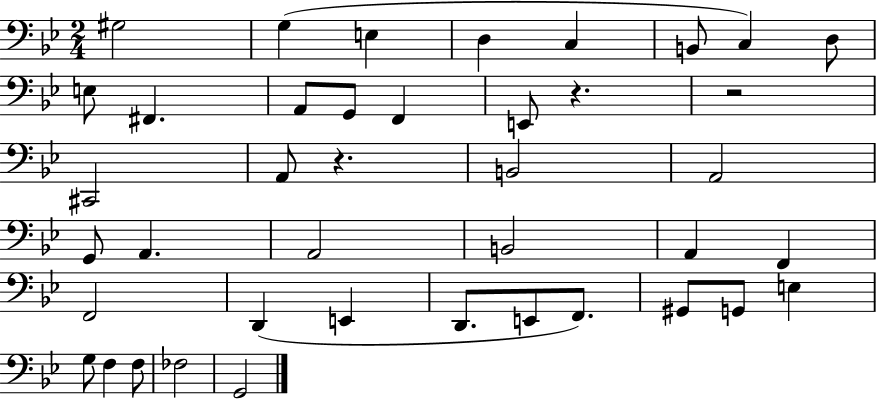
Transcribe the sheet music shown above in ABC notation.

X:1
T:
M:2/4
L:1/8
K:Bb clef=bass
^G,4 | (G,2 =E,2 | D,2 C,2 | =B,, C,2) D, |
=E, ^F,,3 | A,, G,, F,,2 | =E,, z3 | z4 |
^C,,4 | A,, z3 | =B,,4 | A,,4 |
G,, A,,3 | A,,4 | =B,,4 | A,,2 F,,2 |
F,,4 | (D,,2 =E,,2 | D,,3/2 =E,, F,,3/2) | ^G,, =G,, =E,2 |
G, F,2 F, | _F,4 | G,,4 |]